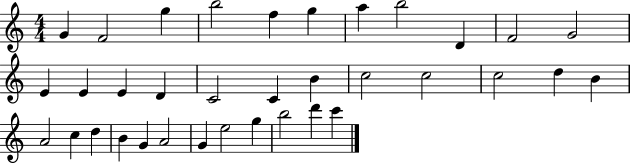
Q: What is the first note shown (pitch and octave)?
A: G4